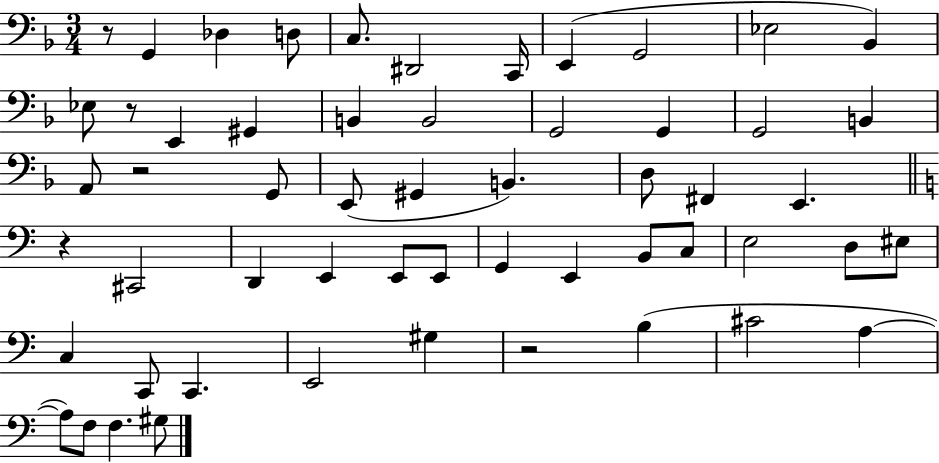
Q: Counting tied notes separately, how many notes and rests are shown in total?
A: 56